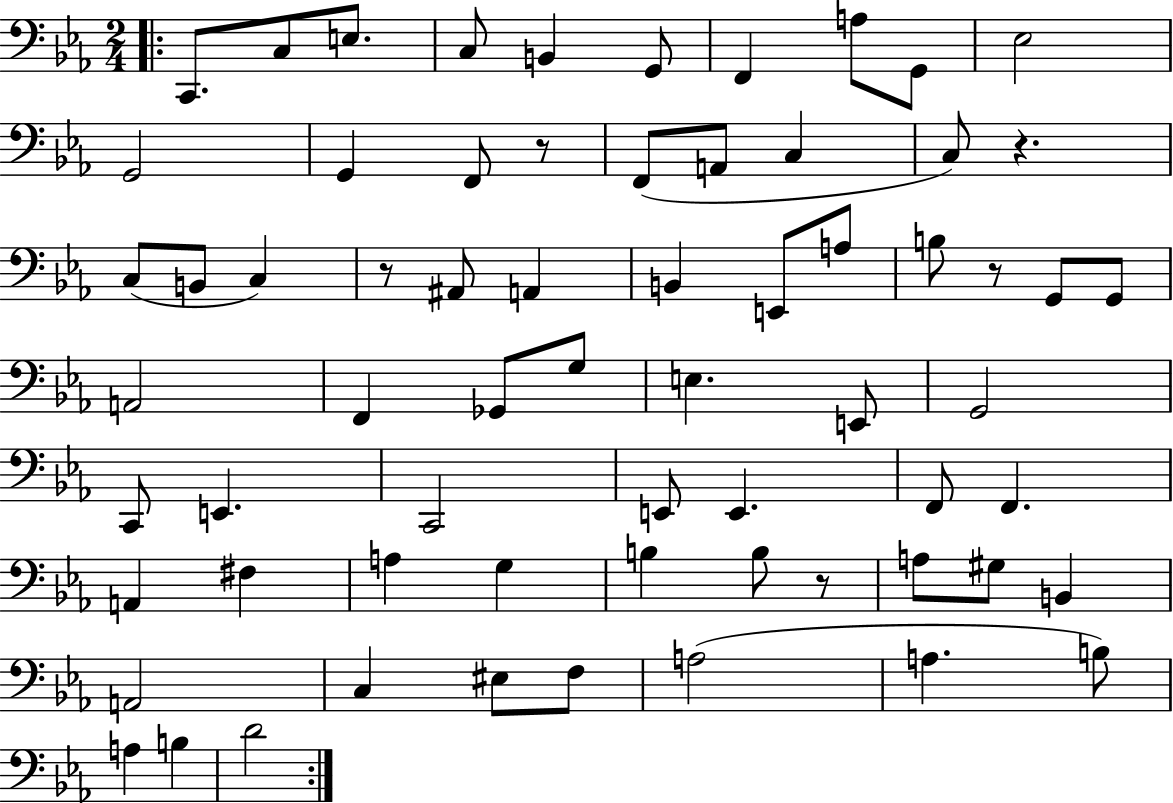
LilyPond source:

{
  \clef bass
  \numericTimeSignature
  \time 2/4
  \key ees \major
  \repeat volta 2 { \bar ".|:" c,8. c8 e8. | c8 b,4 g,8 | f,4 a8 g,8 | ees2 | \break g,2 | g,4 f,8 r8 | f,8( a,8 c4 | c8) r4. | \break c8( b,8 c4) | r8 ais,8 a,4 | b,4 e,8 a8 | b8 r8 g,8 g,8 | \break a,2 | f,4 ges,8 g8 | e4. e,8 | g,2 | \break c,8 e,4. | c,2 | e,8 e,4. | f,8 f,4. | \break a,4 fis4 | a4 g4 | b4 b8 r8 | a8 gis8 b,4 | \break a,2 | c4 eis8 f8 | a2( | a4. b8) | \break a4 b4 | d'2 | }
}